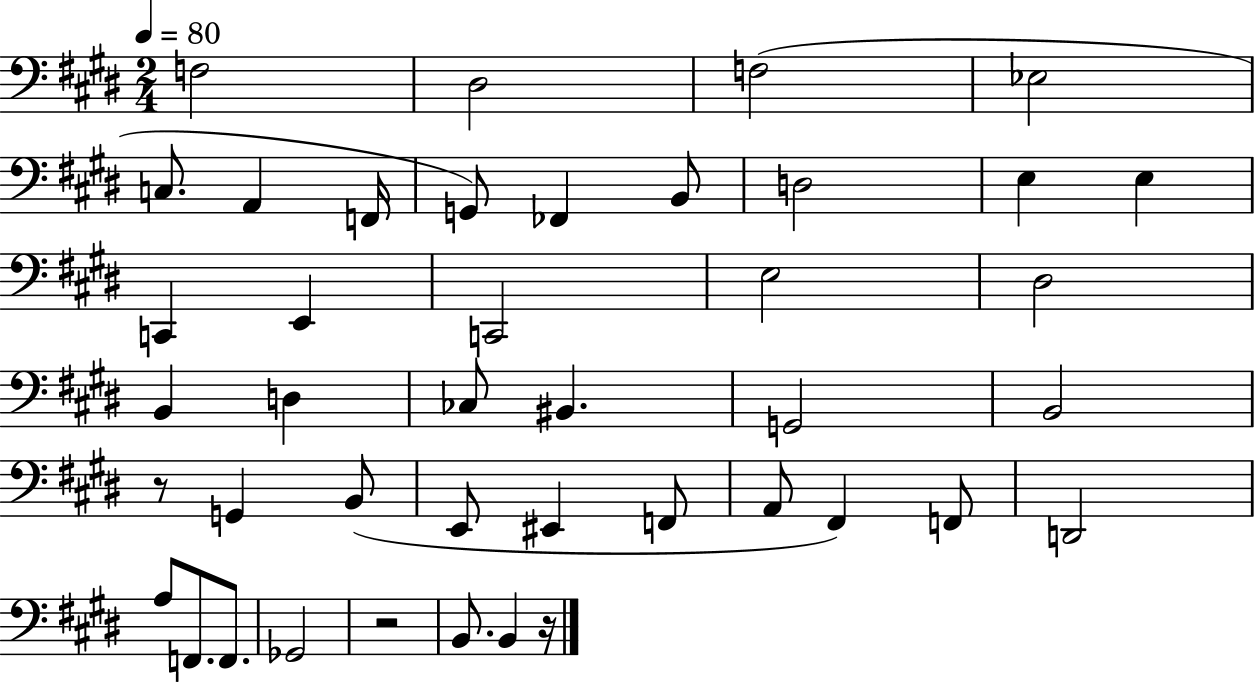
{
  \clef bass
  \numericTimeSignature
  \time 2/4
  \key e \major
  \tempo 4 = 80
  f2 | dis2 | f2( | ees2 | \break c8. a,4 f,16 | g,8) fes,4 b,8 | d2 | e4 e4 | \break c,4 e,4 | c,2 | e2 | dis2 | \break b,4 d4 | ces8 bis,4. | g,2 | b,2 | \break r8 g,4 b,8( | e,8 eis,4 f,8 | a,8 fis,4) f,8 | d,2 | \break a8 f,8. f,8. | ges,2 | r2 | b,8. b,4 r16 | \break \bar "|."
}